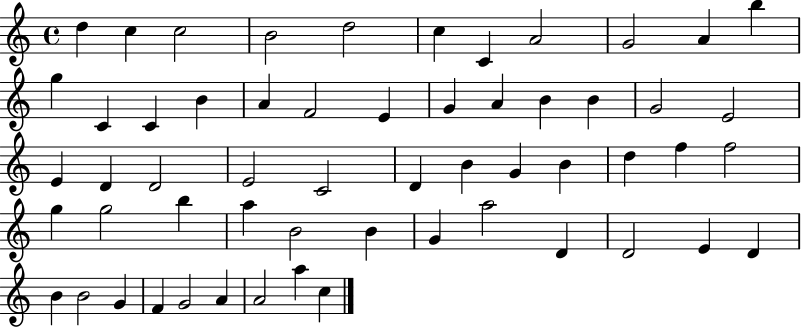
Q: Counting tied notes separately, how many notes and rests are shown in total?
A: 57